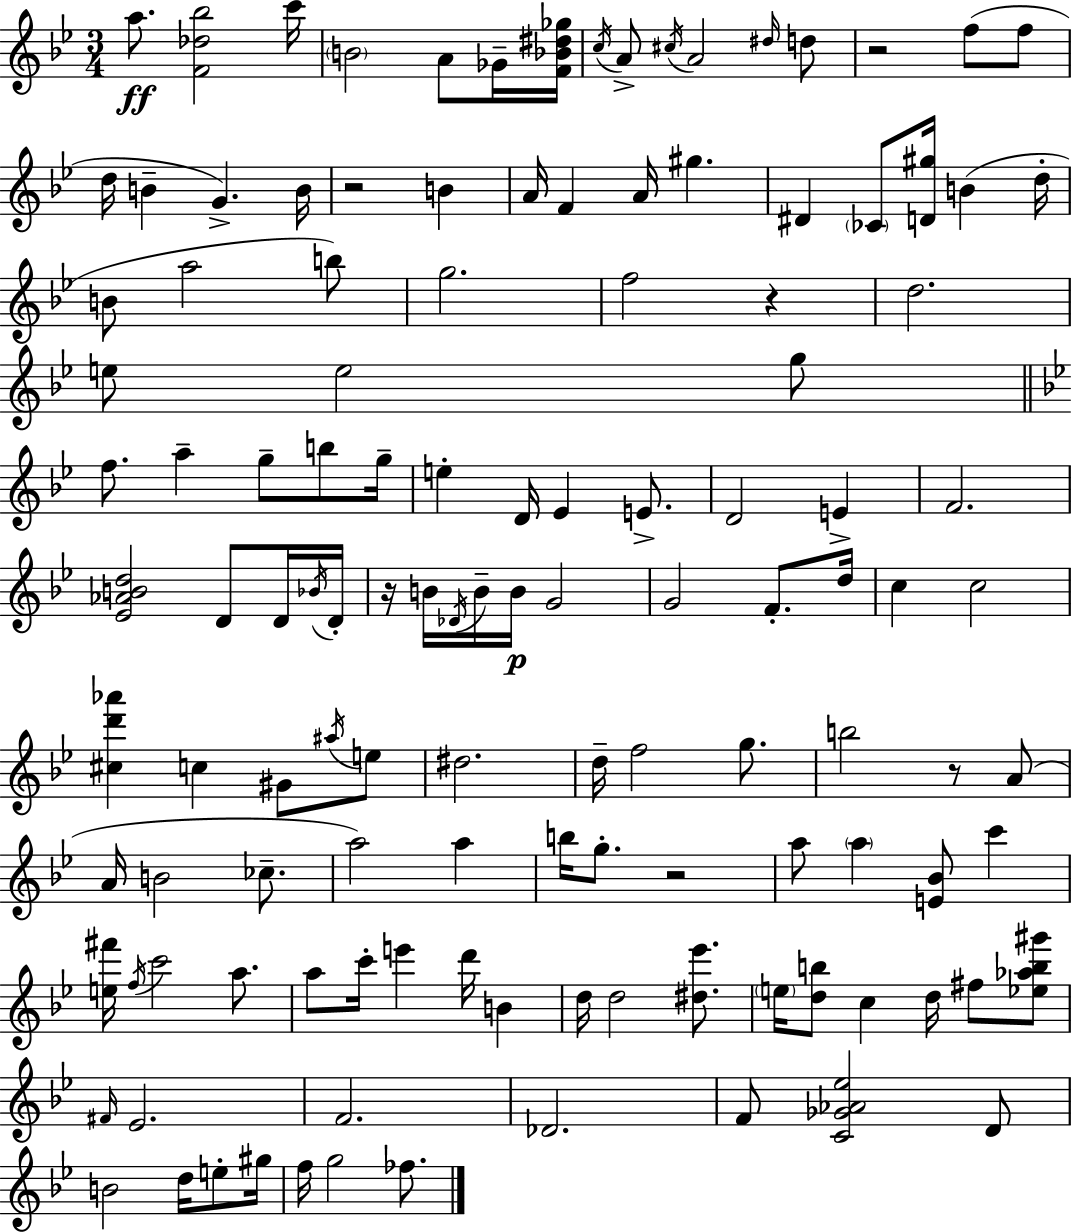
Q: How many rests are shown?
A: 6